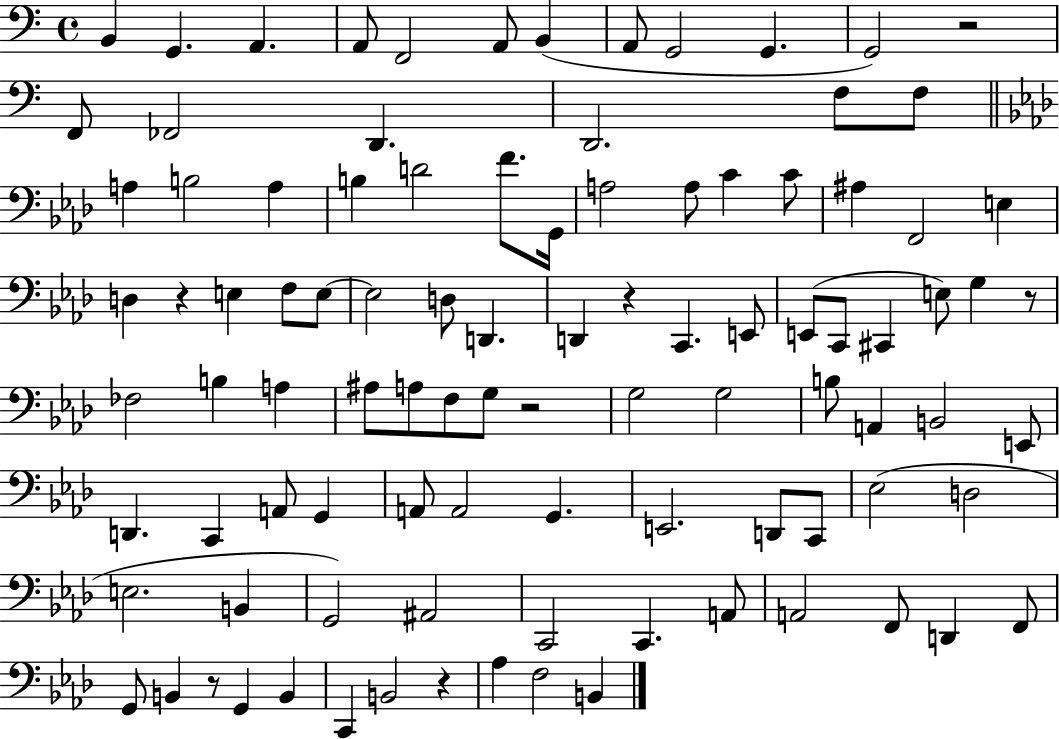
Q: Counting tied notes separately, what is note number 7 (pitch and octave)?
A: B2